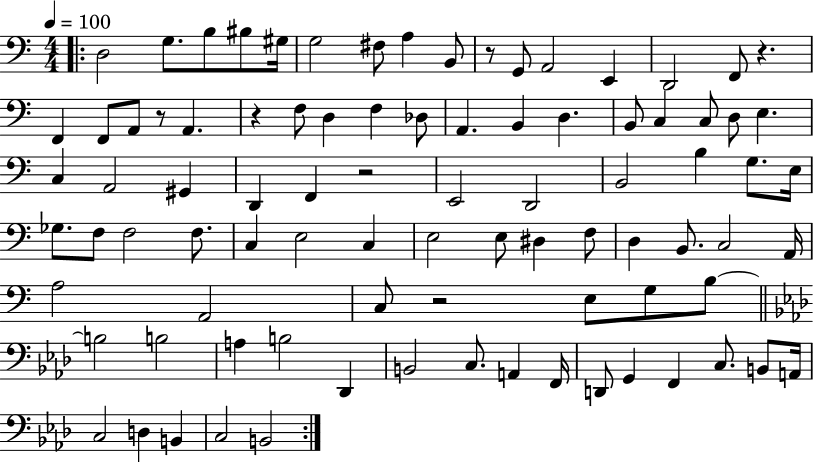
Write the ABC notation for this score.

X:1
T:
M:4/4
L:1/8
Q:1/4=100
K:C clef=bass
|: D,4 G,3/2 B, ^B, ^G,/2 | G,4 ^F, A,2 B,, | z G,, A,,4 E,,2 | D,,4 F,, z3 |
F,,2 F,, A,, z A,,3 | z2 F, D,2 F,2 _D, | A,,3 B,,2 D,3 | B,, C,2 C, D, E,3 |
C,2 A,,4 ^G,,2 | D,,2 F,,2 z4 | E,,4 D,,4 | B,,4 B,2 G,3/2 E,/2 |
_G,3/2 F, F,4 F,3/2 | C,2 E,4 C,2 | E,4 E, ^D,2 F, | D,2 B,,3/2 C,4 A,,/2 |
A,4 A,,4 | C, z4 E, G, B,- ||
K:Ab clef=bass
=B,4 =B,4 | =A,2 =B,4 D,,2 | =B,,4 C,3/2 =A,,2 F,,/2 | =D,, G,,2 F,,2 C,3/2 =B,, =A,,/2 |
C,4 =D,2 =B,,2 | C,4 =B,,4 :|